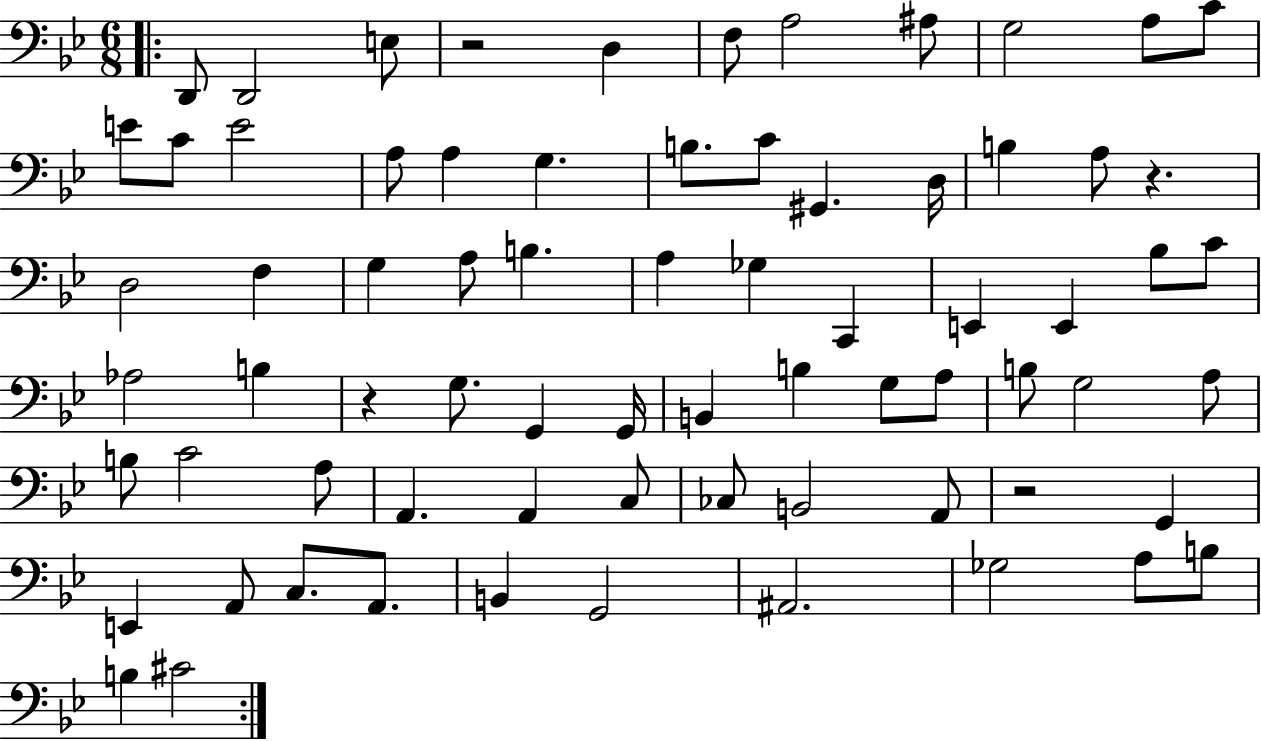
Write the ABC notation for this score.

X:1
T:
M:6/8
L:1/8
K:Bb clef=bass
|: D,, D,,4 =E, | z4 D,2 | F, A,4 ^A, | G,4 A, C |
=E C =E4 | A, A,2 G,3 | =B,3/2 C ^G,,3 D,/2 | =B,2 A, z3 |
D,4 F,2 | G,2 A, =B,3 | A,2 _G,2 C,,2 | =E,,2 =E,,2 B, C |
_A,4 =B,2 | z2 G,3/2 G,,2 G,,/2 | =B,,2 =B,2 G, A, | =B, G,4 A, |
=B, C4 A, | A,,3 A,,2 C, | _C, =B,,4 A,, | z4 G,,2 |
=E,,2 A,, C,3/2 A,,3/2 | =B,,2 G,,4 | ^A,,6 | _G,4 A, =B, |
=B,2 ^C4 :|